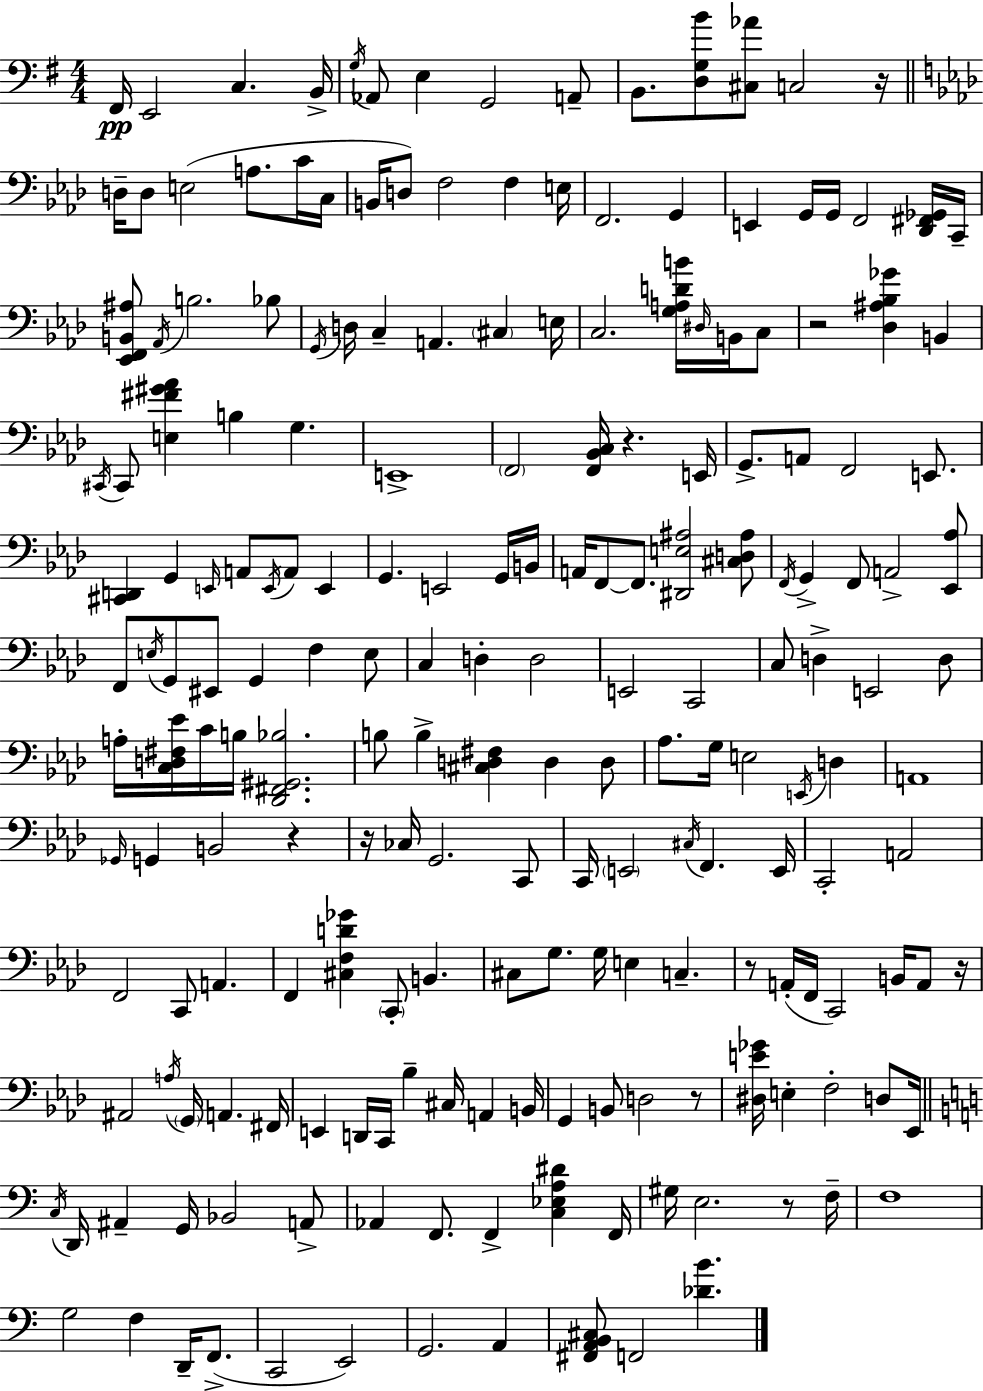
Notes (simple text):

F#2/s E2/h C3/q. B2/s {G3/s} Ab2/e E3/q G2/h A2/e B2/e. [D3,G3,B4]/e [C#3,Ab4]/e C3/h R/s D3/s D3/e E3/h A3/e. C4/s C3/s B2/s D3/e F3/h F3/q E3/s F2/h. G2/q E2/q G2/s G2/s F2/h [Db2,F#2,Gb2]/s C2/s [Eb2,F2,B2,A#3]/e {Ab2/s} B3/h. Bb3/e {G2/s} D3/s C3/q A2/q. C#3/q E3/s C3/h. [G3,A3,D4,B4]/s {D#3/s} B2/s C3/e R/h [Db3,A#3,Bb3,Gb4]/q B2/q {C#2/s} C#2/e [E3,F#4,G#4,Ab4]/q B3/q G3/q. E2/w F2/h [F2,Bb2,C3]/s R/q. E2/s G2/e. A2/e F2/h E2/e. [C#2,D2]/q G2/q {E2/s} A2/e {E2/s} A2/e E2/q G2/q. E2/h G2/s B2/s A2/s F2/e F2/e. [D#2,E3,A#3]/h [C#3,D3,A#3]/e {F2/s} G2/q F2/e A2/h [Eb2,Ab3]/e F2/e {E3/s} G2/e E#2/e G2/q F3/q E3/e C3/q D3/q D3/h E2/h C2/h C3/e D3/q E2/h D3/e A3/s [C3,D3,F#3,Eb4]/s C4/s B3/s [Db2,F#2,G#2,Bb3]/h. B3/e B3/q [C#3,D3,F#3]/q D3/q D3/e Ab3/e. G3/s E3/h {E2/s} D3/q A2/w {Gb2/s} G2/q B2/h R/q R/s Cb3/s G2/h. C2/e C2/s E2/h {C#3/s} F2/q. E2/s C2/h A2/h F2/h C2/e A2/q. F2/q [C#3,F3,D4,Gb4]/q C2/e B2/q. C#3/e G3/e. G3/s E3/q C3/q. R/e A2/s F2/s C2/h B2/s A2/e R/s A#2/h {A3/s} G2/s A2/q. F#2/s E2/q D2/s C2/s Bb3/q C#3/s A2/q B2/s G2/q B2/e D3/h R/e [D#3,E4,Gb4]/s E3/q F3/h D3/e Eb2/s {C3/s} D2/s A#2/q G2/s Bb2/h A2/e Ab2/q F2/e. F2/q [C3,Eb3,A3,D#4]/q F2/s G#3/s E3/h. R/e F3/s F3/w G3/h F3/q D2/s F2/e. C2/h E2/h G2/h. A2/q [F#2,A2,B2,C#3]/e F2/h [Db4,B4]/q.